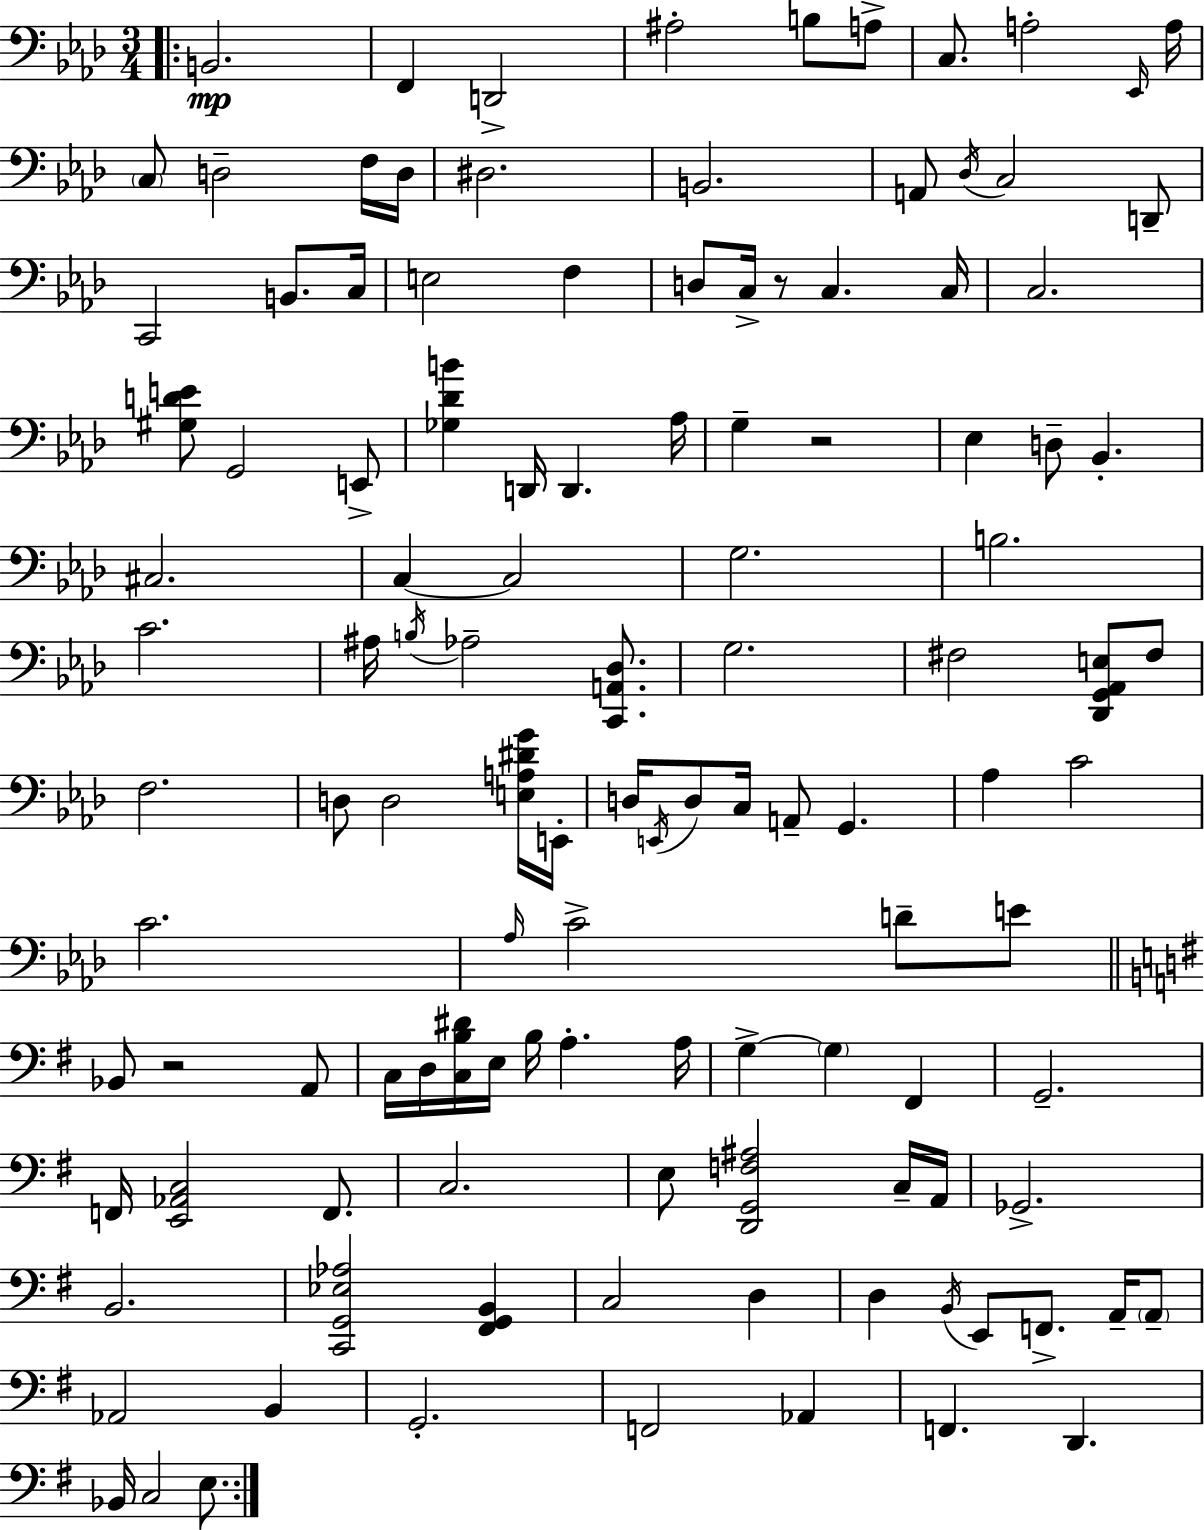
{
  \clef bass
  \numericTimeSignature
  \time 3/4
  \key aes \major
  \repeat volta 2 { \bar ".|:" b,2.\mp | f,4 d,2-> | ais2-. b8 a8-> | c8. a2-. \grace { ees,16 } a16 | \break \parenthesize c8 d2-- f16 d16 | dis2. | b,2. | a,8 \acciaccatura { des16 } c2 d,8-- | \break c,2 b,8. c16 | e2 f4 | d8 c16-> r8 c4. c16 | c2. | \break <gis d' e'>8 g,2 e,8-> | <ges des' b'>4 d,16 d,4. aes16 | g4-- r2 | ees4 d8-- bes,4.-. | \break cis2. | c4~ c2 | g2. | b2. | \break c'2. | ais16 \acciaccatura { b16 } aes2-- <c, a, des>8. | g2. | fis2 <des, g, aes, e>8 fis8 | \break f2. | d8 d2 <e a dis' g'>16 e,16-. | d16 \acciaccatura { e,16 } d8 c16 a,8-- g,4. | aes4 c'2 | \break c'2. | \grace { aes16 } c'2-> d'8-- e'8 | \bar "||" \break \key g \major bes,8 r2 a,8 | c16 d16 <c b dis'>16 e16 b16 a4.-. a16 | g4->~ \parenthesize g4 fis,4 | g,2.-- | \break f,16 <e, aes, c>2 f,8. | c2. | e8 <d, g, f ais>2 c16-- a,16 | ges,2.-> | \break b,2. | <c, g, ees aes>2 <fis, g, b,>4 | c2 d4 | d4 \acciaccatura { b,16 } e,8 f,8.-> a,16-- \parenthesize a,8-- | \break aes,2 b,4 | g,2.-. | f,2 aes,4 | f,4. d,4. | \break bes,16 c2 e8. | }
}